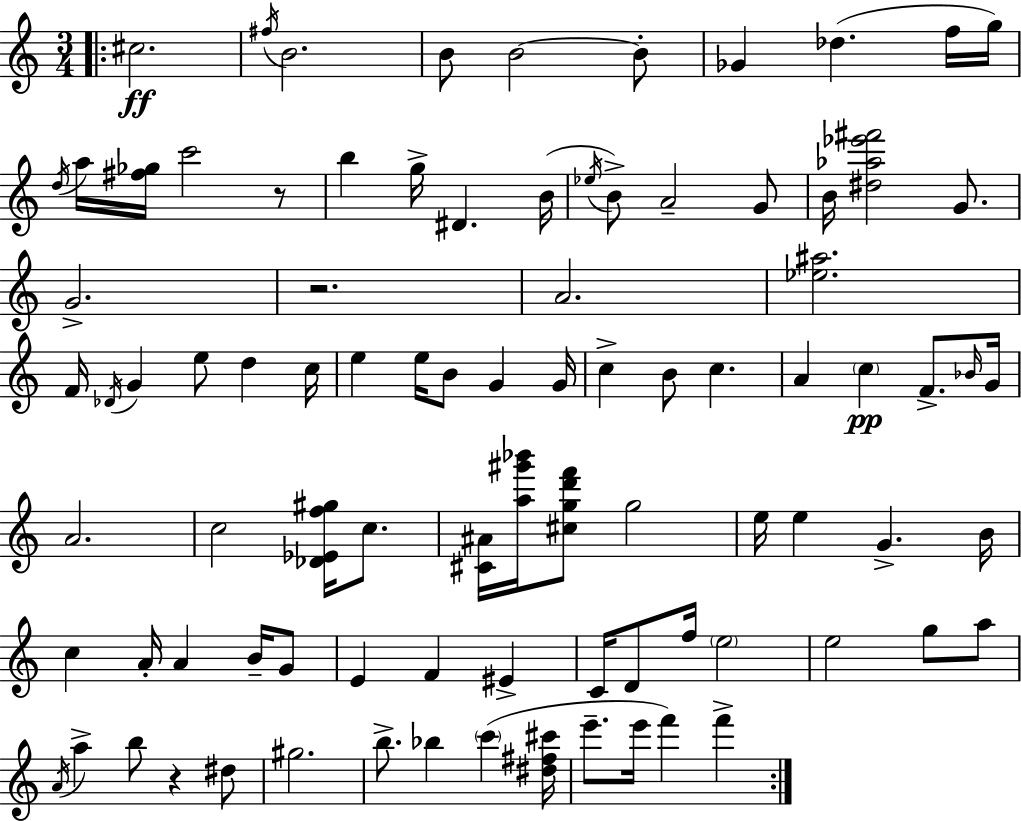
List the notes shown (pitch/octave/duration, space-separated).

C#5/h. {F#5/s} B4/h. B4/e B4/h B4/e Gb4/q Db5/q. F5/s G5/s {D5/s} A5/s [F#5,Gb5]/s C6/h R/e B5/q G5/s D#4/q. B4/s {Eb5/s} B4/e A4/h G4/e B4/s [D#5,Ab5,Eb6,F#6]/h G4/e. G4/h. R/h. A4/h. [Eb5,A#5]/h. F4/s {Db4/s} G4/q E5/e D5/q C5/s E5/q E5/s B4/e G4/q G4/s C5/q B4/e C5/q. A4/q C5/q F4/e. {Bb4/s} G4/s A4/h. C5/h [Db4,Eb4,F5,G#5]/s C5/e. [C#4,A#4]/s [A5,G#6,Bb6]/s [C#5,G5,D6,F6]/e G5/h E5/s E5/q G4/q. B4/s C5/q A4/s A4/q B4/s G4/e E4/q F4/q E#4/q C4/s D4/e F5/s E5/h E5/h G5/e A5/e {A4/s} A5/q B5/e R/q D#5/e G#5/h. B5/e. Bb5/q C6/q [D#5,F#5,C#6]/s E6/e. E6/s F6/q F6/q